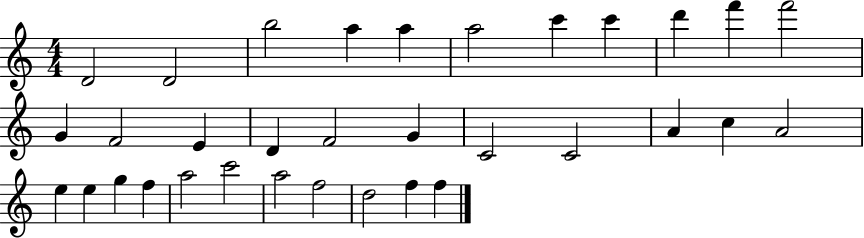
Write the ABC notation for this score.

X:1
T:
M:4/4
L:1/8
K:C
D4 D4 | b4 a2 a2 | a4 c'2 c'2 | d'2 f'2 f'4 |
G2 F4 E2 | D2 F4 G2 | C4 C4 | A2 c2 A4 |
e2 e2 g2 f2 | a4 c'4 | a4 f4 | d4 f2 f2 |]